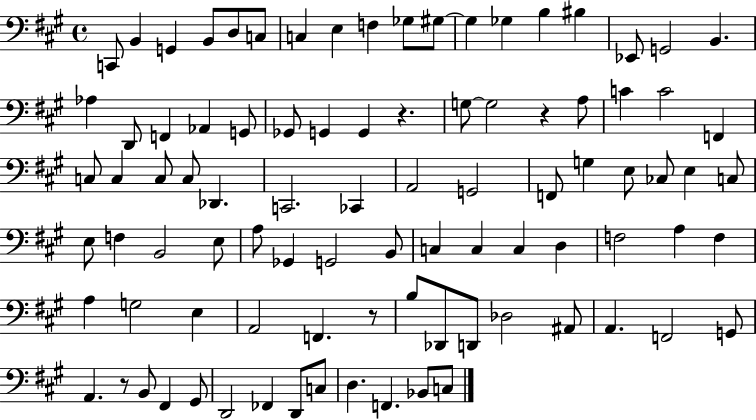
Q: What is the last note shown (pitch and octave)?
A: C3